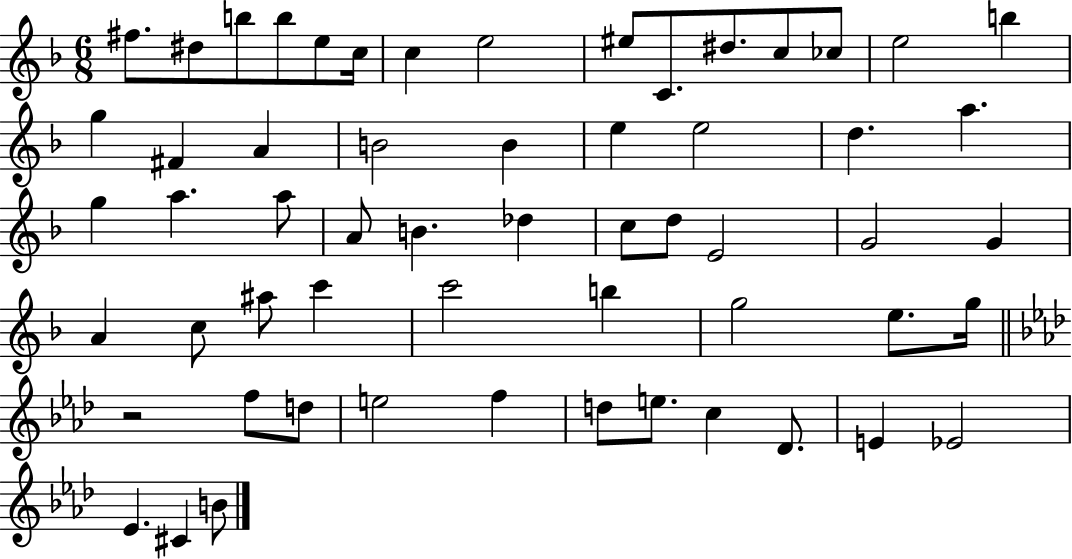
F#5/e. D#5/e B5/e B5/e E5/e C5/s C5/q E5/h E#5/e C4/e. D#5/e. C5/e Cb5/e E5/h B5/q G5/q F#4/q A4/q B4/h B4/q E5/q E5/h D5/q. A5/q. G5/q A5/q. A5/e A4/e B4/q. Db5/q C5/e D5/e E4/h G4/h G4/q A4/q C5/e A#5/e C6/q C6/h B5/q G5/h E5/e. G5/s R/h F5/e D5/e E5/h F5/q D5/e E5/e. C5/q Db4/e. E4/q Eb4/h Eb4/q. C#4/q B4/e